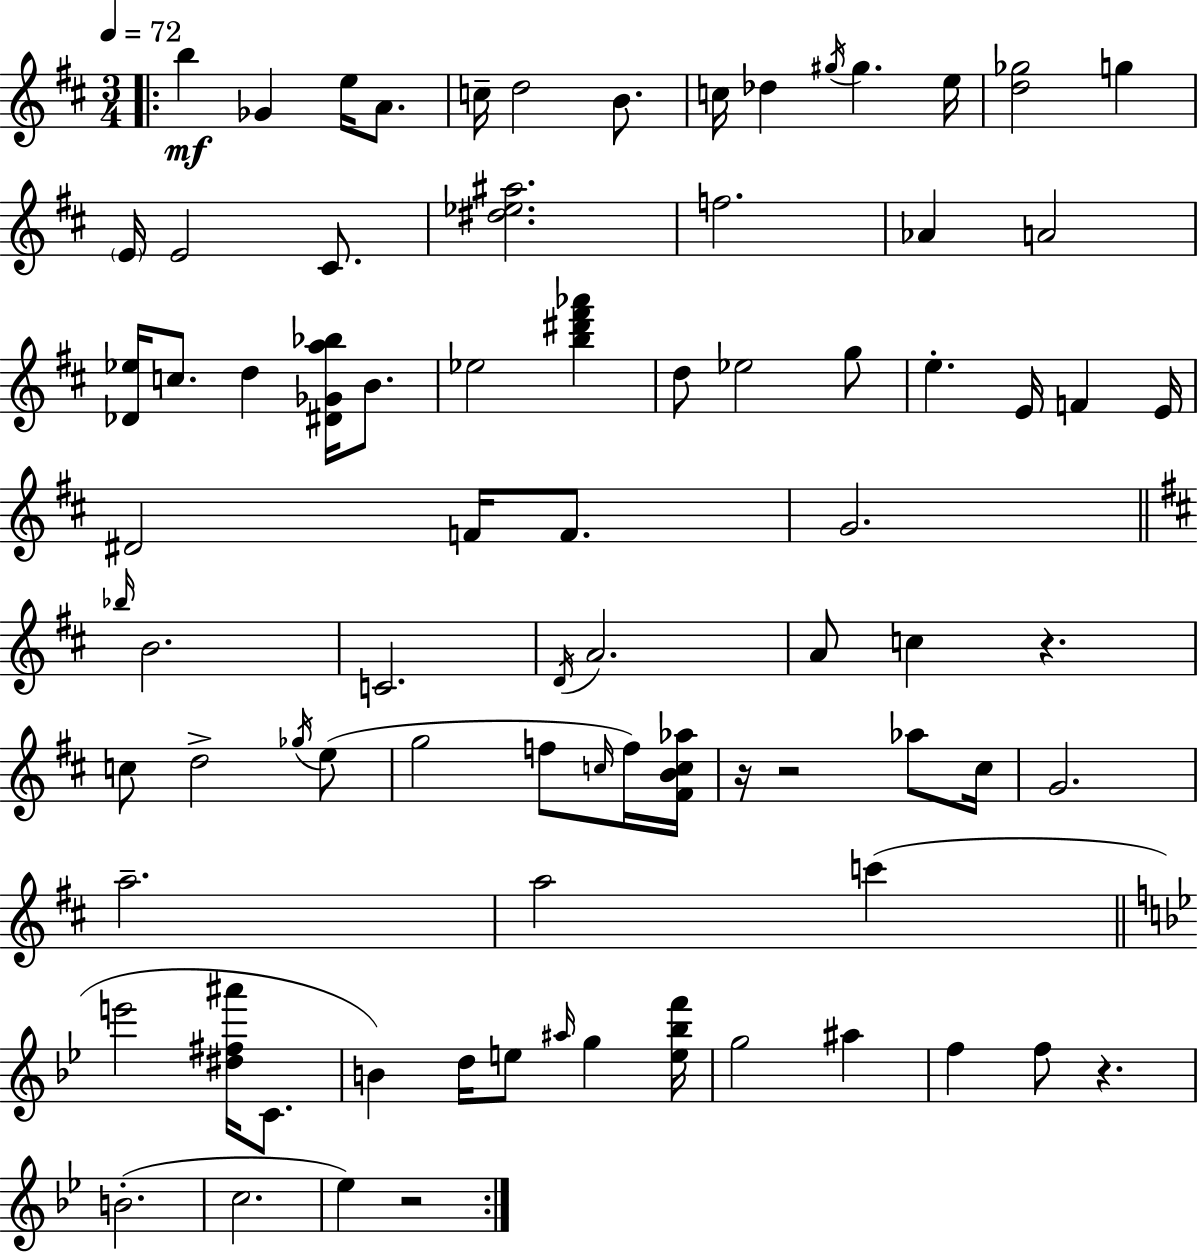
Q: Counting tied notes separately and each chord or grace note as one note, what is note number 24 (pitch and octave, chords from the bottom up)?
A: D5